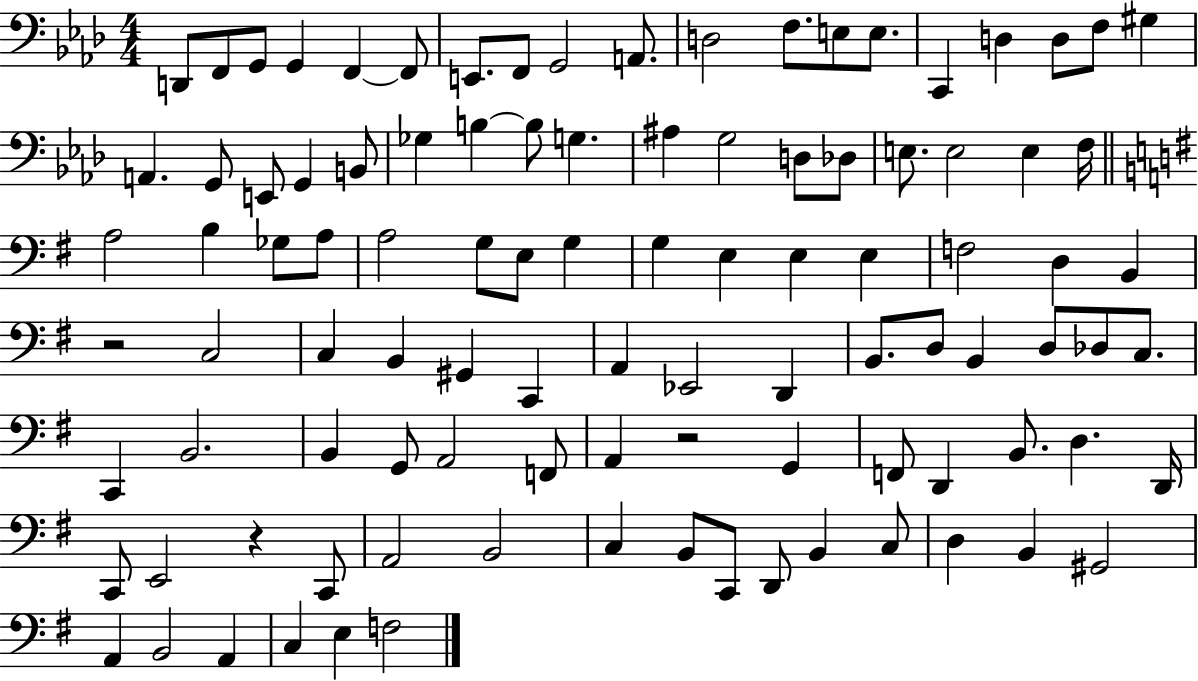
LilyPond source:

{
  \clef bass
  \numericTimeSignature
  \time 4/4
  \key aes \major
  d,8 f,8 g,8 g,4 f,4~ f,8 | e,8. f,8 g,2 a,8. | d2 f8. e8 e8. | c,4 d4 d8 f8 gis4 | \break a,4. g,8 e,8 g,4 b,8 | ges4 b4~ b8 g4. | ais4 g2 d8 des8 | e8. e2 e4 f16 | \break \bar "||" \break \key g \major a2 b4 ges8 a8 | a2 g8 e8 g4 | g4 e4 e4 e4 | f2 d4 b,4 | \break r2 c2 | c4 b,4 gis,4 c,4 | a,4 ees,2 d,4 | b,8. d8 b,4 d8 des8 c8. | \break c,4 b,2. | b,4 g,8 a,2 f,8 | a,4 r2 g,4 | f,8 d,4 b,8. d4. d,16 | \break c,8 e,2 r4 c,8 | a,2 b,2 | c4 b,8 c,8 d,8 b,4 c8 | d4 b,4 gis,2 | \break a,4 b,2 a,4 | c4 e4 f2 | \bar "|."
}